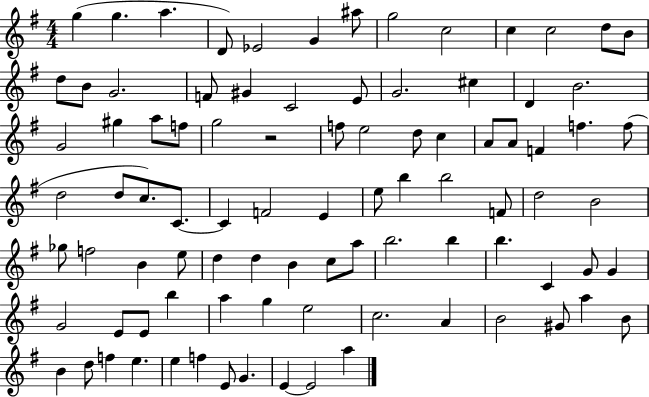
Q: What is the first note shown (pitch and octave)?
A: G5